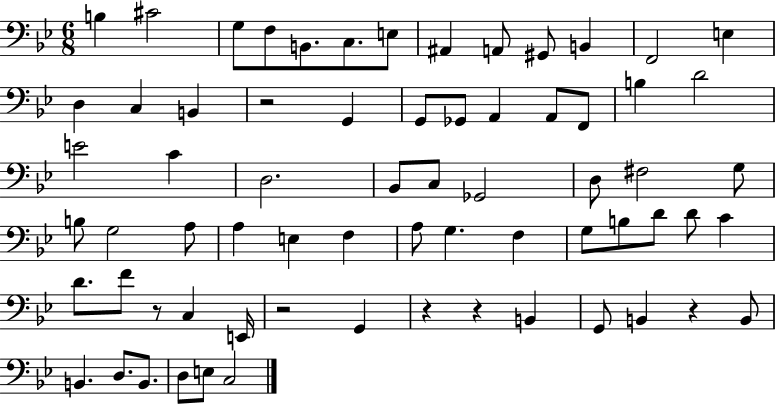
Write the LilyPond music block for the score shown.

{
  \clef bass
  \numericTimeSignature
  \time 6/8
  \key bes \major
  b4 cis'2 | g8 f8 b,8. c8. e8 | ais,4 a,8 gis,8 b,4 | f,2 e4 | \break d4 c4 b,4 | r2 g,4 | g,8 ges,8 a,4 a,8 f,8 | b4 d'2 | \break e'2 c'4 | d2. | bes,8 c8 ges,2 | d8 fis2 g8 | \break b8 g2 a8 | a4 e4 f4 | a8 g4. f4 | g8 b8 d'8 d'8 c'4 | \break d'8. f'8 r8 c4 e,16 | r2 g,4 | r4 r4 b,4 | g,8 b,4 r4 b,8 | \break b,4. d8. b,8. | d8 e8 c2 | \bar "|."
}